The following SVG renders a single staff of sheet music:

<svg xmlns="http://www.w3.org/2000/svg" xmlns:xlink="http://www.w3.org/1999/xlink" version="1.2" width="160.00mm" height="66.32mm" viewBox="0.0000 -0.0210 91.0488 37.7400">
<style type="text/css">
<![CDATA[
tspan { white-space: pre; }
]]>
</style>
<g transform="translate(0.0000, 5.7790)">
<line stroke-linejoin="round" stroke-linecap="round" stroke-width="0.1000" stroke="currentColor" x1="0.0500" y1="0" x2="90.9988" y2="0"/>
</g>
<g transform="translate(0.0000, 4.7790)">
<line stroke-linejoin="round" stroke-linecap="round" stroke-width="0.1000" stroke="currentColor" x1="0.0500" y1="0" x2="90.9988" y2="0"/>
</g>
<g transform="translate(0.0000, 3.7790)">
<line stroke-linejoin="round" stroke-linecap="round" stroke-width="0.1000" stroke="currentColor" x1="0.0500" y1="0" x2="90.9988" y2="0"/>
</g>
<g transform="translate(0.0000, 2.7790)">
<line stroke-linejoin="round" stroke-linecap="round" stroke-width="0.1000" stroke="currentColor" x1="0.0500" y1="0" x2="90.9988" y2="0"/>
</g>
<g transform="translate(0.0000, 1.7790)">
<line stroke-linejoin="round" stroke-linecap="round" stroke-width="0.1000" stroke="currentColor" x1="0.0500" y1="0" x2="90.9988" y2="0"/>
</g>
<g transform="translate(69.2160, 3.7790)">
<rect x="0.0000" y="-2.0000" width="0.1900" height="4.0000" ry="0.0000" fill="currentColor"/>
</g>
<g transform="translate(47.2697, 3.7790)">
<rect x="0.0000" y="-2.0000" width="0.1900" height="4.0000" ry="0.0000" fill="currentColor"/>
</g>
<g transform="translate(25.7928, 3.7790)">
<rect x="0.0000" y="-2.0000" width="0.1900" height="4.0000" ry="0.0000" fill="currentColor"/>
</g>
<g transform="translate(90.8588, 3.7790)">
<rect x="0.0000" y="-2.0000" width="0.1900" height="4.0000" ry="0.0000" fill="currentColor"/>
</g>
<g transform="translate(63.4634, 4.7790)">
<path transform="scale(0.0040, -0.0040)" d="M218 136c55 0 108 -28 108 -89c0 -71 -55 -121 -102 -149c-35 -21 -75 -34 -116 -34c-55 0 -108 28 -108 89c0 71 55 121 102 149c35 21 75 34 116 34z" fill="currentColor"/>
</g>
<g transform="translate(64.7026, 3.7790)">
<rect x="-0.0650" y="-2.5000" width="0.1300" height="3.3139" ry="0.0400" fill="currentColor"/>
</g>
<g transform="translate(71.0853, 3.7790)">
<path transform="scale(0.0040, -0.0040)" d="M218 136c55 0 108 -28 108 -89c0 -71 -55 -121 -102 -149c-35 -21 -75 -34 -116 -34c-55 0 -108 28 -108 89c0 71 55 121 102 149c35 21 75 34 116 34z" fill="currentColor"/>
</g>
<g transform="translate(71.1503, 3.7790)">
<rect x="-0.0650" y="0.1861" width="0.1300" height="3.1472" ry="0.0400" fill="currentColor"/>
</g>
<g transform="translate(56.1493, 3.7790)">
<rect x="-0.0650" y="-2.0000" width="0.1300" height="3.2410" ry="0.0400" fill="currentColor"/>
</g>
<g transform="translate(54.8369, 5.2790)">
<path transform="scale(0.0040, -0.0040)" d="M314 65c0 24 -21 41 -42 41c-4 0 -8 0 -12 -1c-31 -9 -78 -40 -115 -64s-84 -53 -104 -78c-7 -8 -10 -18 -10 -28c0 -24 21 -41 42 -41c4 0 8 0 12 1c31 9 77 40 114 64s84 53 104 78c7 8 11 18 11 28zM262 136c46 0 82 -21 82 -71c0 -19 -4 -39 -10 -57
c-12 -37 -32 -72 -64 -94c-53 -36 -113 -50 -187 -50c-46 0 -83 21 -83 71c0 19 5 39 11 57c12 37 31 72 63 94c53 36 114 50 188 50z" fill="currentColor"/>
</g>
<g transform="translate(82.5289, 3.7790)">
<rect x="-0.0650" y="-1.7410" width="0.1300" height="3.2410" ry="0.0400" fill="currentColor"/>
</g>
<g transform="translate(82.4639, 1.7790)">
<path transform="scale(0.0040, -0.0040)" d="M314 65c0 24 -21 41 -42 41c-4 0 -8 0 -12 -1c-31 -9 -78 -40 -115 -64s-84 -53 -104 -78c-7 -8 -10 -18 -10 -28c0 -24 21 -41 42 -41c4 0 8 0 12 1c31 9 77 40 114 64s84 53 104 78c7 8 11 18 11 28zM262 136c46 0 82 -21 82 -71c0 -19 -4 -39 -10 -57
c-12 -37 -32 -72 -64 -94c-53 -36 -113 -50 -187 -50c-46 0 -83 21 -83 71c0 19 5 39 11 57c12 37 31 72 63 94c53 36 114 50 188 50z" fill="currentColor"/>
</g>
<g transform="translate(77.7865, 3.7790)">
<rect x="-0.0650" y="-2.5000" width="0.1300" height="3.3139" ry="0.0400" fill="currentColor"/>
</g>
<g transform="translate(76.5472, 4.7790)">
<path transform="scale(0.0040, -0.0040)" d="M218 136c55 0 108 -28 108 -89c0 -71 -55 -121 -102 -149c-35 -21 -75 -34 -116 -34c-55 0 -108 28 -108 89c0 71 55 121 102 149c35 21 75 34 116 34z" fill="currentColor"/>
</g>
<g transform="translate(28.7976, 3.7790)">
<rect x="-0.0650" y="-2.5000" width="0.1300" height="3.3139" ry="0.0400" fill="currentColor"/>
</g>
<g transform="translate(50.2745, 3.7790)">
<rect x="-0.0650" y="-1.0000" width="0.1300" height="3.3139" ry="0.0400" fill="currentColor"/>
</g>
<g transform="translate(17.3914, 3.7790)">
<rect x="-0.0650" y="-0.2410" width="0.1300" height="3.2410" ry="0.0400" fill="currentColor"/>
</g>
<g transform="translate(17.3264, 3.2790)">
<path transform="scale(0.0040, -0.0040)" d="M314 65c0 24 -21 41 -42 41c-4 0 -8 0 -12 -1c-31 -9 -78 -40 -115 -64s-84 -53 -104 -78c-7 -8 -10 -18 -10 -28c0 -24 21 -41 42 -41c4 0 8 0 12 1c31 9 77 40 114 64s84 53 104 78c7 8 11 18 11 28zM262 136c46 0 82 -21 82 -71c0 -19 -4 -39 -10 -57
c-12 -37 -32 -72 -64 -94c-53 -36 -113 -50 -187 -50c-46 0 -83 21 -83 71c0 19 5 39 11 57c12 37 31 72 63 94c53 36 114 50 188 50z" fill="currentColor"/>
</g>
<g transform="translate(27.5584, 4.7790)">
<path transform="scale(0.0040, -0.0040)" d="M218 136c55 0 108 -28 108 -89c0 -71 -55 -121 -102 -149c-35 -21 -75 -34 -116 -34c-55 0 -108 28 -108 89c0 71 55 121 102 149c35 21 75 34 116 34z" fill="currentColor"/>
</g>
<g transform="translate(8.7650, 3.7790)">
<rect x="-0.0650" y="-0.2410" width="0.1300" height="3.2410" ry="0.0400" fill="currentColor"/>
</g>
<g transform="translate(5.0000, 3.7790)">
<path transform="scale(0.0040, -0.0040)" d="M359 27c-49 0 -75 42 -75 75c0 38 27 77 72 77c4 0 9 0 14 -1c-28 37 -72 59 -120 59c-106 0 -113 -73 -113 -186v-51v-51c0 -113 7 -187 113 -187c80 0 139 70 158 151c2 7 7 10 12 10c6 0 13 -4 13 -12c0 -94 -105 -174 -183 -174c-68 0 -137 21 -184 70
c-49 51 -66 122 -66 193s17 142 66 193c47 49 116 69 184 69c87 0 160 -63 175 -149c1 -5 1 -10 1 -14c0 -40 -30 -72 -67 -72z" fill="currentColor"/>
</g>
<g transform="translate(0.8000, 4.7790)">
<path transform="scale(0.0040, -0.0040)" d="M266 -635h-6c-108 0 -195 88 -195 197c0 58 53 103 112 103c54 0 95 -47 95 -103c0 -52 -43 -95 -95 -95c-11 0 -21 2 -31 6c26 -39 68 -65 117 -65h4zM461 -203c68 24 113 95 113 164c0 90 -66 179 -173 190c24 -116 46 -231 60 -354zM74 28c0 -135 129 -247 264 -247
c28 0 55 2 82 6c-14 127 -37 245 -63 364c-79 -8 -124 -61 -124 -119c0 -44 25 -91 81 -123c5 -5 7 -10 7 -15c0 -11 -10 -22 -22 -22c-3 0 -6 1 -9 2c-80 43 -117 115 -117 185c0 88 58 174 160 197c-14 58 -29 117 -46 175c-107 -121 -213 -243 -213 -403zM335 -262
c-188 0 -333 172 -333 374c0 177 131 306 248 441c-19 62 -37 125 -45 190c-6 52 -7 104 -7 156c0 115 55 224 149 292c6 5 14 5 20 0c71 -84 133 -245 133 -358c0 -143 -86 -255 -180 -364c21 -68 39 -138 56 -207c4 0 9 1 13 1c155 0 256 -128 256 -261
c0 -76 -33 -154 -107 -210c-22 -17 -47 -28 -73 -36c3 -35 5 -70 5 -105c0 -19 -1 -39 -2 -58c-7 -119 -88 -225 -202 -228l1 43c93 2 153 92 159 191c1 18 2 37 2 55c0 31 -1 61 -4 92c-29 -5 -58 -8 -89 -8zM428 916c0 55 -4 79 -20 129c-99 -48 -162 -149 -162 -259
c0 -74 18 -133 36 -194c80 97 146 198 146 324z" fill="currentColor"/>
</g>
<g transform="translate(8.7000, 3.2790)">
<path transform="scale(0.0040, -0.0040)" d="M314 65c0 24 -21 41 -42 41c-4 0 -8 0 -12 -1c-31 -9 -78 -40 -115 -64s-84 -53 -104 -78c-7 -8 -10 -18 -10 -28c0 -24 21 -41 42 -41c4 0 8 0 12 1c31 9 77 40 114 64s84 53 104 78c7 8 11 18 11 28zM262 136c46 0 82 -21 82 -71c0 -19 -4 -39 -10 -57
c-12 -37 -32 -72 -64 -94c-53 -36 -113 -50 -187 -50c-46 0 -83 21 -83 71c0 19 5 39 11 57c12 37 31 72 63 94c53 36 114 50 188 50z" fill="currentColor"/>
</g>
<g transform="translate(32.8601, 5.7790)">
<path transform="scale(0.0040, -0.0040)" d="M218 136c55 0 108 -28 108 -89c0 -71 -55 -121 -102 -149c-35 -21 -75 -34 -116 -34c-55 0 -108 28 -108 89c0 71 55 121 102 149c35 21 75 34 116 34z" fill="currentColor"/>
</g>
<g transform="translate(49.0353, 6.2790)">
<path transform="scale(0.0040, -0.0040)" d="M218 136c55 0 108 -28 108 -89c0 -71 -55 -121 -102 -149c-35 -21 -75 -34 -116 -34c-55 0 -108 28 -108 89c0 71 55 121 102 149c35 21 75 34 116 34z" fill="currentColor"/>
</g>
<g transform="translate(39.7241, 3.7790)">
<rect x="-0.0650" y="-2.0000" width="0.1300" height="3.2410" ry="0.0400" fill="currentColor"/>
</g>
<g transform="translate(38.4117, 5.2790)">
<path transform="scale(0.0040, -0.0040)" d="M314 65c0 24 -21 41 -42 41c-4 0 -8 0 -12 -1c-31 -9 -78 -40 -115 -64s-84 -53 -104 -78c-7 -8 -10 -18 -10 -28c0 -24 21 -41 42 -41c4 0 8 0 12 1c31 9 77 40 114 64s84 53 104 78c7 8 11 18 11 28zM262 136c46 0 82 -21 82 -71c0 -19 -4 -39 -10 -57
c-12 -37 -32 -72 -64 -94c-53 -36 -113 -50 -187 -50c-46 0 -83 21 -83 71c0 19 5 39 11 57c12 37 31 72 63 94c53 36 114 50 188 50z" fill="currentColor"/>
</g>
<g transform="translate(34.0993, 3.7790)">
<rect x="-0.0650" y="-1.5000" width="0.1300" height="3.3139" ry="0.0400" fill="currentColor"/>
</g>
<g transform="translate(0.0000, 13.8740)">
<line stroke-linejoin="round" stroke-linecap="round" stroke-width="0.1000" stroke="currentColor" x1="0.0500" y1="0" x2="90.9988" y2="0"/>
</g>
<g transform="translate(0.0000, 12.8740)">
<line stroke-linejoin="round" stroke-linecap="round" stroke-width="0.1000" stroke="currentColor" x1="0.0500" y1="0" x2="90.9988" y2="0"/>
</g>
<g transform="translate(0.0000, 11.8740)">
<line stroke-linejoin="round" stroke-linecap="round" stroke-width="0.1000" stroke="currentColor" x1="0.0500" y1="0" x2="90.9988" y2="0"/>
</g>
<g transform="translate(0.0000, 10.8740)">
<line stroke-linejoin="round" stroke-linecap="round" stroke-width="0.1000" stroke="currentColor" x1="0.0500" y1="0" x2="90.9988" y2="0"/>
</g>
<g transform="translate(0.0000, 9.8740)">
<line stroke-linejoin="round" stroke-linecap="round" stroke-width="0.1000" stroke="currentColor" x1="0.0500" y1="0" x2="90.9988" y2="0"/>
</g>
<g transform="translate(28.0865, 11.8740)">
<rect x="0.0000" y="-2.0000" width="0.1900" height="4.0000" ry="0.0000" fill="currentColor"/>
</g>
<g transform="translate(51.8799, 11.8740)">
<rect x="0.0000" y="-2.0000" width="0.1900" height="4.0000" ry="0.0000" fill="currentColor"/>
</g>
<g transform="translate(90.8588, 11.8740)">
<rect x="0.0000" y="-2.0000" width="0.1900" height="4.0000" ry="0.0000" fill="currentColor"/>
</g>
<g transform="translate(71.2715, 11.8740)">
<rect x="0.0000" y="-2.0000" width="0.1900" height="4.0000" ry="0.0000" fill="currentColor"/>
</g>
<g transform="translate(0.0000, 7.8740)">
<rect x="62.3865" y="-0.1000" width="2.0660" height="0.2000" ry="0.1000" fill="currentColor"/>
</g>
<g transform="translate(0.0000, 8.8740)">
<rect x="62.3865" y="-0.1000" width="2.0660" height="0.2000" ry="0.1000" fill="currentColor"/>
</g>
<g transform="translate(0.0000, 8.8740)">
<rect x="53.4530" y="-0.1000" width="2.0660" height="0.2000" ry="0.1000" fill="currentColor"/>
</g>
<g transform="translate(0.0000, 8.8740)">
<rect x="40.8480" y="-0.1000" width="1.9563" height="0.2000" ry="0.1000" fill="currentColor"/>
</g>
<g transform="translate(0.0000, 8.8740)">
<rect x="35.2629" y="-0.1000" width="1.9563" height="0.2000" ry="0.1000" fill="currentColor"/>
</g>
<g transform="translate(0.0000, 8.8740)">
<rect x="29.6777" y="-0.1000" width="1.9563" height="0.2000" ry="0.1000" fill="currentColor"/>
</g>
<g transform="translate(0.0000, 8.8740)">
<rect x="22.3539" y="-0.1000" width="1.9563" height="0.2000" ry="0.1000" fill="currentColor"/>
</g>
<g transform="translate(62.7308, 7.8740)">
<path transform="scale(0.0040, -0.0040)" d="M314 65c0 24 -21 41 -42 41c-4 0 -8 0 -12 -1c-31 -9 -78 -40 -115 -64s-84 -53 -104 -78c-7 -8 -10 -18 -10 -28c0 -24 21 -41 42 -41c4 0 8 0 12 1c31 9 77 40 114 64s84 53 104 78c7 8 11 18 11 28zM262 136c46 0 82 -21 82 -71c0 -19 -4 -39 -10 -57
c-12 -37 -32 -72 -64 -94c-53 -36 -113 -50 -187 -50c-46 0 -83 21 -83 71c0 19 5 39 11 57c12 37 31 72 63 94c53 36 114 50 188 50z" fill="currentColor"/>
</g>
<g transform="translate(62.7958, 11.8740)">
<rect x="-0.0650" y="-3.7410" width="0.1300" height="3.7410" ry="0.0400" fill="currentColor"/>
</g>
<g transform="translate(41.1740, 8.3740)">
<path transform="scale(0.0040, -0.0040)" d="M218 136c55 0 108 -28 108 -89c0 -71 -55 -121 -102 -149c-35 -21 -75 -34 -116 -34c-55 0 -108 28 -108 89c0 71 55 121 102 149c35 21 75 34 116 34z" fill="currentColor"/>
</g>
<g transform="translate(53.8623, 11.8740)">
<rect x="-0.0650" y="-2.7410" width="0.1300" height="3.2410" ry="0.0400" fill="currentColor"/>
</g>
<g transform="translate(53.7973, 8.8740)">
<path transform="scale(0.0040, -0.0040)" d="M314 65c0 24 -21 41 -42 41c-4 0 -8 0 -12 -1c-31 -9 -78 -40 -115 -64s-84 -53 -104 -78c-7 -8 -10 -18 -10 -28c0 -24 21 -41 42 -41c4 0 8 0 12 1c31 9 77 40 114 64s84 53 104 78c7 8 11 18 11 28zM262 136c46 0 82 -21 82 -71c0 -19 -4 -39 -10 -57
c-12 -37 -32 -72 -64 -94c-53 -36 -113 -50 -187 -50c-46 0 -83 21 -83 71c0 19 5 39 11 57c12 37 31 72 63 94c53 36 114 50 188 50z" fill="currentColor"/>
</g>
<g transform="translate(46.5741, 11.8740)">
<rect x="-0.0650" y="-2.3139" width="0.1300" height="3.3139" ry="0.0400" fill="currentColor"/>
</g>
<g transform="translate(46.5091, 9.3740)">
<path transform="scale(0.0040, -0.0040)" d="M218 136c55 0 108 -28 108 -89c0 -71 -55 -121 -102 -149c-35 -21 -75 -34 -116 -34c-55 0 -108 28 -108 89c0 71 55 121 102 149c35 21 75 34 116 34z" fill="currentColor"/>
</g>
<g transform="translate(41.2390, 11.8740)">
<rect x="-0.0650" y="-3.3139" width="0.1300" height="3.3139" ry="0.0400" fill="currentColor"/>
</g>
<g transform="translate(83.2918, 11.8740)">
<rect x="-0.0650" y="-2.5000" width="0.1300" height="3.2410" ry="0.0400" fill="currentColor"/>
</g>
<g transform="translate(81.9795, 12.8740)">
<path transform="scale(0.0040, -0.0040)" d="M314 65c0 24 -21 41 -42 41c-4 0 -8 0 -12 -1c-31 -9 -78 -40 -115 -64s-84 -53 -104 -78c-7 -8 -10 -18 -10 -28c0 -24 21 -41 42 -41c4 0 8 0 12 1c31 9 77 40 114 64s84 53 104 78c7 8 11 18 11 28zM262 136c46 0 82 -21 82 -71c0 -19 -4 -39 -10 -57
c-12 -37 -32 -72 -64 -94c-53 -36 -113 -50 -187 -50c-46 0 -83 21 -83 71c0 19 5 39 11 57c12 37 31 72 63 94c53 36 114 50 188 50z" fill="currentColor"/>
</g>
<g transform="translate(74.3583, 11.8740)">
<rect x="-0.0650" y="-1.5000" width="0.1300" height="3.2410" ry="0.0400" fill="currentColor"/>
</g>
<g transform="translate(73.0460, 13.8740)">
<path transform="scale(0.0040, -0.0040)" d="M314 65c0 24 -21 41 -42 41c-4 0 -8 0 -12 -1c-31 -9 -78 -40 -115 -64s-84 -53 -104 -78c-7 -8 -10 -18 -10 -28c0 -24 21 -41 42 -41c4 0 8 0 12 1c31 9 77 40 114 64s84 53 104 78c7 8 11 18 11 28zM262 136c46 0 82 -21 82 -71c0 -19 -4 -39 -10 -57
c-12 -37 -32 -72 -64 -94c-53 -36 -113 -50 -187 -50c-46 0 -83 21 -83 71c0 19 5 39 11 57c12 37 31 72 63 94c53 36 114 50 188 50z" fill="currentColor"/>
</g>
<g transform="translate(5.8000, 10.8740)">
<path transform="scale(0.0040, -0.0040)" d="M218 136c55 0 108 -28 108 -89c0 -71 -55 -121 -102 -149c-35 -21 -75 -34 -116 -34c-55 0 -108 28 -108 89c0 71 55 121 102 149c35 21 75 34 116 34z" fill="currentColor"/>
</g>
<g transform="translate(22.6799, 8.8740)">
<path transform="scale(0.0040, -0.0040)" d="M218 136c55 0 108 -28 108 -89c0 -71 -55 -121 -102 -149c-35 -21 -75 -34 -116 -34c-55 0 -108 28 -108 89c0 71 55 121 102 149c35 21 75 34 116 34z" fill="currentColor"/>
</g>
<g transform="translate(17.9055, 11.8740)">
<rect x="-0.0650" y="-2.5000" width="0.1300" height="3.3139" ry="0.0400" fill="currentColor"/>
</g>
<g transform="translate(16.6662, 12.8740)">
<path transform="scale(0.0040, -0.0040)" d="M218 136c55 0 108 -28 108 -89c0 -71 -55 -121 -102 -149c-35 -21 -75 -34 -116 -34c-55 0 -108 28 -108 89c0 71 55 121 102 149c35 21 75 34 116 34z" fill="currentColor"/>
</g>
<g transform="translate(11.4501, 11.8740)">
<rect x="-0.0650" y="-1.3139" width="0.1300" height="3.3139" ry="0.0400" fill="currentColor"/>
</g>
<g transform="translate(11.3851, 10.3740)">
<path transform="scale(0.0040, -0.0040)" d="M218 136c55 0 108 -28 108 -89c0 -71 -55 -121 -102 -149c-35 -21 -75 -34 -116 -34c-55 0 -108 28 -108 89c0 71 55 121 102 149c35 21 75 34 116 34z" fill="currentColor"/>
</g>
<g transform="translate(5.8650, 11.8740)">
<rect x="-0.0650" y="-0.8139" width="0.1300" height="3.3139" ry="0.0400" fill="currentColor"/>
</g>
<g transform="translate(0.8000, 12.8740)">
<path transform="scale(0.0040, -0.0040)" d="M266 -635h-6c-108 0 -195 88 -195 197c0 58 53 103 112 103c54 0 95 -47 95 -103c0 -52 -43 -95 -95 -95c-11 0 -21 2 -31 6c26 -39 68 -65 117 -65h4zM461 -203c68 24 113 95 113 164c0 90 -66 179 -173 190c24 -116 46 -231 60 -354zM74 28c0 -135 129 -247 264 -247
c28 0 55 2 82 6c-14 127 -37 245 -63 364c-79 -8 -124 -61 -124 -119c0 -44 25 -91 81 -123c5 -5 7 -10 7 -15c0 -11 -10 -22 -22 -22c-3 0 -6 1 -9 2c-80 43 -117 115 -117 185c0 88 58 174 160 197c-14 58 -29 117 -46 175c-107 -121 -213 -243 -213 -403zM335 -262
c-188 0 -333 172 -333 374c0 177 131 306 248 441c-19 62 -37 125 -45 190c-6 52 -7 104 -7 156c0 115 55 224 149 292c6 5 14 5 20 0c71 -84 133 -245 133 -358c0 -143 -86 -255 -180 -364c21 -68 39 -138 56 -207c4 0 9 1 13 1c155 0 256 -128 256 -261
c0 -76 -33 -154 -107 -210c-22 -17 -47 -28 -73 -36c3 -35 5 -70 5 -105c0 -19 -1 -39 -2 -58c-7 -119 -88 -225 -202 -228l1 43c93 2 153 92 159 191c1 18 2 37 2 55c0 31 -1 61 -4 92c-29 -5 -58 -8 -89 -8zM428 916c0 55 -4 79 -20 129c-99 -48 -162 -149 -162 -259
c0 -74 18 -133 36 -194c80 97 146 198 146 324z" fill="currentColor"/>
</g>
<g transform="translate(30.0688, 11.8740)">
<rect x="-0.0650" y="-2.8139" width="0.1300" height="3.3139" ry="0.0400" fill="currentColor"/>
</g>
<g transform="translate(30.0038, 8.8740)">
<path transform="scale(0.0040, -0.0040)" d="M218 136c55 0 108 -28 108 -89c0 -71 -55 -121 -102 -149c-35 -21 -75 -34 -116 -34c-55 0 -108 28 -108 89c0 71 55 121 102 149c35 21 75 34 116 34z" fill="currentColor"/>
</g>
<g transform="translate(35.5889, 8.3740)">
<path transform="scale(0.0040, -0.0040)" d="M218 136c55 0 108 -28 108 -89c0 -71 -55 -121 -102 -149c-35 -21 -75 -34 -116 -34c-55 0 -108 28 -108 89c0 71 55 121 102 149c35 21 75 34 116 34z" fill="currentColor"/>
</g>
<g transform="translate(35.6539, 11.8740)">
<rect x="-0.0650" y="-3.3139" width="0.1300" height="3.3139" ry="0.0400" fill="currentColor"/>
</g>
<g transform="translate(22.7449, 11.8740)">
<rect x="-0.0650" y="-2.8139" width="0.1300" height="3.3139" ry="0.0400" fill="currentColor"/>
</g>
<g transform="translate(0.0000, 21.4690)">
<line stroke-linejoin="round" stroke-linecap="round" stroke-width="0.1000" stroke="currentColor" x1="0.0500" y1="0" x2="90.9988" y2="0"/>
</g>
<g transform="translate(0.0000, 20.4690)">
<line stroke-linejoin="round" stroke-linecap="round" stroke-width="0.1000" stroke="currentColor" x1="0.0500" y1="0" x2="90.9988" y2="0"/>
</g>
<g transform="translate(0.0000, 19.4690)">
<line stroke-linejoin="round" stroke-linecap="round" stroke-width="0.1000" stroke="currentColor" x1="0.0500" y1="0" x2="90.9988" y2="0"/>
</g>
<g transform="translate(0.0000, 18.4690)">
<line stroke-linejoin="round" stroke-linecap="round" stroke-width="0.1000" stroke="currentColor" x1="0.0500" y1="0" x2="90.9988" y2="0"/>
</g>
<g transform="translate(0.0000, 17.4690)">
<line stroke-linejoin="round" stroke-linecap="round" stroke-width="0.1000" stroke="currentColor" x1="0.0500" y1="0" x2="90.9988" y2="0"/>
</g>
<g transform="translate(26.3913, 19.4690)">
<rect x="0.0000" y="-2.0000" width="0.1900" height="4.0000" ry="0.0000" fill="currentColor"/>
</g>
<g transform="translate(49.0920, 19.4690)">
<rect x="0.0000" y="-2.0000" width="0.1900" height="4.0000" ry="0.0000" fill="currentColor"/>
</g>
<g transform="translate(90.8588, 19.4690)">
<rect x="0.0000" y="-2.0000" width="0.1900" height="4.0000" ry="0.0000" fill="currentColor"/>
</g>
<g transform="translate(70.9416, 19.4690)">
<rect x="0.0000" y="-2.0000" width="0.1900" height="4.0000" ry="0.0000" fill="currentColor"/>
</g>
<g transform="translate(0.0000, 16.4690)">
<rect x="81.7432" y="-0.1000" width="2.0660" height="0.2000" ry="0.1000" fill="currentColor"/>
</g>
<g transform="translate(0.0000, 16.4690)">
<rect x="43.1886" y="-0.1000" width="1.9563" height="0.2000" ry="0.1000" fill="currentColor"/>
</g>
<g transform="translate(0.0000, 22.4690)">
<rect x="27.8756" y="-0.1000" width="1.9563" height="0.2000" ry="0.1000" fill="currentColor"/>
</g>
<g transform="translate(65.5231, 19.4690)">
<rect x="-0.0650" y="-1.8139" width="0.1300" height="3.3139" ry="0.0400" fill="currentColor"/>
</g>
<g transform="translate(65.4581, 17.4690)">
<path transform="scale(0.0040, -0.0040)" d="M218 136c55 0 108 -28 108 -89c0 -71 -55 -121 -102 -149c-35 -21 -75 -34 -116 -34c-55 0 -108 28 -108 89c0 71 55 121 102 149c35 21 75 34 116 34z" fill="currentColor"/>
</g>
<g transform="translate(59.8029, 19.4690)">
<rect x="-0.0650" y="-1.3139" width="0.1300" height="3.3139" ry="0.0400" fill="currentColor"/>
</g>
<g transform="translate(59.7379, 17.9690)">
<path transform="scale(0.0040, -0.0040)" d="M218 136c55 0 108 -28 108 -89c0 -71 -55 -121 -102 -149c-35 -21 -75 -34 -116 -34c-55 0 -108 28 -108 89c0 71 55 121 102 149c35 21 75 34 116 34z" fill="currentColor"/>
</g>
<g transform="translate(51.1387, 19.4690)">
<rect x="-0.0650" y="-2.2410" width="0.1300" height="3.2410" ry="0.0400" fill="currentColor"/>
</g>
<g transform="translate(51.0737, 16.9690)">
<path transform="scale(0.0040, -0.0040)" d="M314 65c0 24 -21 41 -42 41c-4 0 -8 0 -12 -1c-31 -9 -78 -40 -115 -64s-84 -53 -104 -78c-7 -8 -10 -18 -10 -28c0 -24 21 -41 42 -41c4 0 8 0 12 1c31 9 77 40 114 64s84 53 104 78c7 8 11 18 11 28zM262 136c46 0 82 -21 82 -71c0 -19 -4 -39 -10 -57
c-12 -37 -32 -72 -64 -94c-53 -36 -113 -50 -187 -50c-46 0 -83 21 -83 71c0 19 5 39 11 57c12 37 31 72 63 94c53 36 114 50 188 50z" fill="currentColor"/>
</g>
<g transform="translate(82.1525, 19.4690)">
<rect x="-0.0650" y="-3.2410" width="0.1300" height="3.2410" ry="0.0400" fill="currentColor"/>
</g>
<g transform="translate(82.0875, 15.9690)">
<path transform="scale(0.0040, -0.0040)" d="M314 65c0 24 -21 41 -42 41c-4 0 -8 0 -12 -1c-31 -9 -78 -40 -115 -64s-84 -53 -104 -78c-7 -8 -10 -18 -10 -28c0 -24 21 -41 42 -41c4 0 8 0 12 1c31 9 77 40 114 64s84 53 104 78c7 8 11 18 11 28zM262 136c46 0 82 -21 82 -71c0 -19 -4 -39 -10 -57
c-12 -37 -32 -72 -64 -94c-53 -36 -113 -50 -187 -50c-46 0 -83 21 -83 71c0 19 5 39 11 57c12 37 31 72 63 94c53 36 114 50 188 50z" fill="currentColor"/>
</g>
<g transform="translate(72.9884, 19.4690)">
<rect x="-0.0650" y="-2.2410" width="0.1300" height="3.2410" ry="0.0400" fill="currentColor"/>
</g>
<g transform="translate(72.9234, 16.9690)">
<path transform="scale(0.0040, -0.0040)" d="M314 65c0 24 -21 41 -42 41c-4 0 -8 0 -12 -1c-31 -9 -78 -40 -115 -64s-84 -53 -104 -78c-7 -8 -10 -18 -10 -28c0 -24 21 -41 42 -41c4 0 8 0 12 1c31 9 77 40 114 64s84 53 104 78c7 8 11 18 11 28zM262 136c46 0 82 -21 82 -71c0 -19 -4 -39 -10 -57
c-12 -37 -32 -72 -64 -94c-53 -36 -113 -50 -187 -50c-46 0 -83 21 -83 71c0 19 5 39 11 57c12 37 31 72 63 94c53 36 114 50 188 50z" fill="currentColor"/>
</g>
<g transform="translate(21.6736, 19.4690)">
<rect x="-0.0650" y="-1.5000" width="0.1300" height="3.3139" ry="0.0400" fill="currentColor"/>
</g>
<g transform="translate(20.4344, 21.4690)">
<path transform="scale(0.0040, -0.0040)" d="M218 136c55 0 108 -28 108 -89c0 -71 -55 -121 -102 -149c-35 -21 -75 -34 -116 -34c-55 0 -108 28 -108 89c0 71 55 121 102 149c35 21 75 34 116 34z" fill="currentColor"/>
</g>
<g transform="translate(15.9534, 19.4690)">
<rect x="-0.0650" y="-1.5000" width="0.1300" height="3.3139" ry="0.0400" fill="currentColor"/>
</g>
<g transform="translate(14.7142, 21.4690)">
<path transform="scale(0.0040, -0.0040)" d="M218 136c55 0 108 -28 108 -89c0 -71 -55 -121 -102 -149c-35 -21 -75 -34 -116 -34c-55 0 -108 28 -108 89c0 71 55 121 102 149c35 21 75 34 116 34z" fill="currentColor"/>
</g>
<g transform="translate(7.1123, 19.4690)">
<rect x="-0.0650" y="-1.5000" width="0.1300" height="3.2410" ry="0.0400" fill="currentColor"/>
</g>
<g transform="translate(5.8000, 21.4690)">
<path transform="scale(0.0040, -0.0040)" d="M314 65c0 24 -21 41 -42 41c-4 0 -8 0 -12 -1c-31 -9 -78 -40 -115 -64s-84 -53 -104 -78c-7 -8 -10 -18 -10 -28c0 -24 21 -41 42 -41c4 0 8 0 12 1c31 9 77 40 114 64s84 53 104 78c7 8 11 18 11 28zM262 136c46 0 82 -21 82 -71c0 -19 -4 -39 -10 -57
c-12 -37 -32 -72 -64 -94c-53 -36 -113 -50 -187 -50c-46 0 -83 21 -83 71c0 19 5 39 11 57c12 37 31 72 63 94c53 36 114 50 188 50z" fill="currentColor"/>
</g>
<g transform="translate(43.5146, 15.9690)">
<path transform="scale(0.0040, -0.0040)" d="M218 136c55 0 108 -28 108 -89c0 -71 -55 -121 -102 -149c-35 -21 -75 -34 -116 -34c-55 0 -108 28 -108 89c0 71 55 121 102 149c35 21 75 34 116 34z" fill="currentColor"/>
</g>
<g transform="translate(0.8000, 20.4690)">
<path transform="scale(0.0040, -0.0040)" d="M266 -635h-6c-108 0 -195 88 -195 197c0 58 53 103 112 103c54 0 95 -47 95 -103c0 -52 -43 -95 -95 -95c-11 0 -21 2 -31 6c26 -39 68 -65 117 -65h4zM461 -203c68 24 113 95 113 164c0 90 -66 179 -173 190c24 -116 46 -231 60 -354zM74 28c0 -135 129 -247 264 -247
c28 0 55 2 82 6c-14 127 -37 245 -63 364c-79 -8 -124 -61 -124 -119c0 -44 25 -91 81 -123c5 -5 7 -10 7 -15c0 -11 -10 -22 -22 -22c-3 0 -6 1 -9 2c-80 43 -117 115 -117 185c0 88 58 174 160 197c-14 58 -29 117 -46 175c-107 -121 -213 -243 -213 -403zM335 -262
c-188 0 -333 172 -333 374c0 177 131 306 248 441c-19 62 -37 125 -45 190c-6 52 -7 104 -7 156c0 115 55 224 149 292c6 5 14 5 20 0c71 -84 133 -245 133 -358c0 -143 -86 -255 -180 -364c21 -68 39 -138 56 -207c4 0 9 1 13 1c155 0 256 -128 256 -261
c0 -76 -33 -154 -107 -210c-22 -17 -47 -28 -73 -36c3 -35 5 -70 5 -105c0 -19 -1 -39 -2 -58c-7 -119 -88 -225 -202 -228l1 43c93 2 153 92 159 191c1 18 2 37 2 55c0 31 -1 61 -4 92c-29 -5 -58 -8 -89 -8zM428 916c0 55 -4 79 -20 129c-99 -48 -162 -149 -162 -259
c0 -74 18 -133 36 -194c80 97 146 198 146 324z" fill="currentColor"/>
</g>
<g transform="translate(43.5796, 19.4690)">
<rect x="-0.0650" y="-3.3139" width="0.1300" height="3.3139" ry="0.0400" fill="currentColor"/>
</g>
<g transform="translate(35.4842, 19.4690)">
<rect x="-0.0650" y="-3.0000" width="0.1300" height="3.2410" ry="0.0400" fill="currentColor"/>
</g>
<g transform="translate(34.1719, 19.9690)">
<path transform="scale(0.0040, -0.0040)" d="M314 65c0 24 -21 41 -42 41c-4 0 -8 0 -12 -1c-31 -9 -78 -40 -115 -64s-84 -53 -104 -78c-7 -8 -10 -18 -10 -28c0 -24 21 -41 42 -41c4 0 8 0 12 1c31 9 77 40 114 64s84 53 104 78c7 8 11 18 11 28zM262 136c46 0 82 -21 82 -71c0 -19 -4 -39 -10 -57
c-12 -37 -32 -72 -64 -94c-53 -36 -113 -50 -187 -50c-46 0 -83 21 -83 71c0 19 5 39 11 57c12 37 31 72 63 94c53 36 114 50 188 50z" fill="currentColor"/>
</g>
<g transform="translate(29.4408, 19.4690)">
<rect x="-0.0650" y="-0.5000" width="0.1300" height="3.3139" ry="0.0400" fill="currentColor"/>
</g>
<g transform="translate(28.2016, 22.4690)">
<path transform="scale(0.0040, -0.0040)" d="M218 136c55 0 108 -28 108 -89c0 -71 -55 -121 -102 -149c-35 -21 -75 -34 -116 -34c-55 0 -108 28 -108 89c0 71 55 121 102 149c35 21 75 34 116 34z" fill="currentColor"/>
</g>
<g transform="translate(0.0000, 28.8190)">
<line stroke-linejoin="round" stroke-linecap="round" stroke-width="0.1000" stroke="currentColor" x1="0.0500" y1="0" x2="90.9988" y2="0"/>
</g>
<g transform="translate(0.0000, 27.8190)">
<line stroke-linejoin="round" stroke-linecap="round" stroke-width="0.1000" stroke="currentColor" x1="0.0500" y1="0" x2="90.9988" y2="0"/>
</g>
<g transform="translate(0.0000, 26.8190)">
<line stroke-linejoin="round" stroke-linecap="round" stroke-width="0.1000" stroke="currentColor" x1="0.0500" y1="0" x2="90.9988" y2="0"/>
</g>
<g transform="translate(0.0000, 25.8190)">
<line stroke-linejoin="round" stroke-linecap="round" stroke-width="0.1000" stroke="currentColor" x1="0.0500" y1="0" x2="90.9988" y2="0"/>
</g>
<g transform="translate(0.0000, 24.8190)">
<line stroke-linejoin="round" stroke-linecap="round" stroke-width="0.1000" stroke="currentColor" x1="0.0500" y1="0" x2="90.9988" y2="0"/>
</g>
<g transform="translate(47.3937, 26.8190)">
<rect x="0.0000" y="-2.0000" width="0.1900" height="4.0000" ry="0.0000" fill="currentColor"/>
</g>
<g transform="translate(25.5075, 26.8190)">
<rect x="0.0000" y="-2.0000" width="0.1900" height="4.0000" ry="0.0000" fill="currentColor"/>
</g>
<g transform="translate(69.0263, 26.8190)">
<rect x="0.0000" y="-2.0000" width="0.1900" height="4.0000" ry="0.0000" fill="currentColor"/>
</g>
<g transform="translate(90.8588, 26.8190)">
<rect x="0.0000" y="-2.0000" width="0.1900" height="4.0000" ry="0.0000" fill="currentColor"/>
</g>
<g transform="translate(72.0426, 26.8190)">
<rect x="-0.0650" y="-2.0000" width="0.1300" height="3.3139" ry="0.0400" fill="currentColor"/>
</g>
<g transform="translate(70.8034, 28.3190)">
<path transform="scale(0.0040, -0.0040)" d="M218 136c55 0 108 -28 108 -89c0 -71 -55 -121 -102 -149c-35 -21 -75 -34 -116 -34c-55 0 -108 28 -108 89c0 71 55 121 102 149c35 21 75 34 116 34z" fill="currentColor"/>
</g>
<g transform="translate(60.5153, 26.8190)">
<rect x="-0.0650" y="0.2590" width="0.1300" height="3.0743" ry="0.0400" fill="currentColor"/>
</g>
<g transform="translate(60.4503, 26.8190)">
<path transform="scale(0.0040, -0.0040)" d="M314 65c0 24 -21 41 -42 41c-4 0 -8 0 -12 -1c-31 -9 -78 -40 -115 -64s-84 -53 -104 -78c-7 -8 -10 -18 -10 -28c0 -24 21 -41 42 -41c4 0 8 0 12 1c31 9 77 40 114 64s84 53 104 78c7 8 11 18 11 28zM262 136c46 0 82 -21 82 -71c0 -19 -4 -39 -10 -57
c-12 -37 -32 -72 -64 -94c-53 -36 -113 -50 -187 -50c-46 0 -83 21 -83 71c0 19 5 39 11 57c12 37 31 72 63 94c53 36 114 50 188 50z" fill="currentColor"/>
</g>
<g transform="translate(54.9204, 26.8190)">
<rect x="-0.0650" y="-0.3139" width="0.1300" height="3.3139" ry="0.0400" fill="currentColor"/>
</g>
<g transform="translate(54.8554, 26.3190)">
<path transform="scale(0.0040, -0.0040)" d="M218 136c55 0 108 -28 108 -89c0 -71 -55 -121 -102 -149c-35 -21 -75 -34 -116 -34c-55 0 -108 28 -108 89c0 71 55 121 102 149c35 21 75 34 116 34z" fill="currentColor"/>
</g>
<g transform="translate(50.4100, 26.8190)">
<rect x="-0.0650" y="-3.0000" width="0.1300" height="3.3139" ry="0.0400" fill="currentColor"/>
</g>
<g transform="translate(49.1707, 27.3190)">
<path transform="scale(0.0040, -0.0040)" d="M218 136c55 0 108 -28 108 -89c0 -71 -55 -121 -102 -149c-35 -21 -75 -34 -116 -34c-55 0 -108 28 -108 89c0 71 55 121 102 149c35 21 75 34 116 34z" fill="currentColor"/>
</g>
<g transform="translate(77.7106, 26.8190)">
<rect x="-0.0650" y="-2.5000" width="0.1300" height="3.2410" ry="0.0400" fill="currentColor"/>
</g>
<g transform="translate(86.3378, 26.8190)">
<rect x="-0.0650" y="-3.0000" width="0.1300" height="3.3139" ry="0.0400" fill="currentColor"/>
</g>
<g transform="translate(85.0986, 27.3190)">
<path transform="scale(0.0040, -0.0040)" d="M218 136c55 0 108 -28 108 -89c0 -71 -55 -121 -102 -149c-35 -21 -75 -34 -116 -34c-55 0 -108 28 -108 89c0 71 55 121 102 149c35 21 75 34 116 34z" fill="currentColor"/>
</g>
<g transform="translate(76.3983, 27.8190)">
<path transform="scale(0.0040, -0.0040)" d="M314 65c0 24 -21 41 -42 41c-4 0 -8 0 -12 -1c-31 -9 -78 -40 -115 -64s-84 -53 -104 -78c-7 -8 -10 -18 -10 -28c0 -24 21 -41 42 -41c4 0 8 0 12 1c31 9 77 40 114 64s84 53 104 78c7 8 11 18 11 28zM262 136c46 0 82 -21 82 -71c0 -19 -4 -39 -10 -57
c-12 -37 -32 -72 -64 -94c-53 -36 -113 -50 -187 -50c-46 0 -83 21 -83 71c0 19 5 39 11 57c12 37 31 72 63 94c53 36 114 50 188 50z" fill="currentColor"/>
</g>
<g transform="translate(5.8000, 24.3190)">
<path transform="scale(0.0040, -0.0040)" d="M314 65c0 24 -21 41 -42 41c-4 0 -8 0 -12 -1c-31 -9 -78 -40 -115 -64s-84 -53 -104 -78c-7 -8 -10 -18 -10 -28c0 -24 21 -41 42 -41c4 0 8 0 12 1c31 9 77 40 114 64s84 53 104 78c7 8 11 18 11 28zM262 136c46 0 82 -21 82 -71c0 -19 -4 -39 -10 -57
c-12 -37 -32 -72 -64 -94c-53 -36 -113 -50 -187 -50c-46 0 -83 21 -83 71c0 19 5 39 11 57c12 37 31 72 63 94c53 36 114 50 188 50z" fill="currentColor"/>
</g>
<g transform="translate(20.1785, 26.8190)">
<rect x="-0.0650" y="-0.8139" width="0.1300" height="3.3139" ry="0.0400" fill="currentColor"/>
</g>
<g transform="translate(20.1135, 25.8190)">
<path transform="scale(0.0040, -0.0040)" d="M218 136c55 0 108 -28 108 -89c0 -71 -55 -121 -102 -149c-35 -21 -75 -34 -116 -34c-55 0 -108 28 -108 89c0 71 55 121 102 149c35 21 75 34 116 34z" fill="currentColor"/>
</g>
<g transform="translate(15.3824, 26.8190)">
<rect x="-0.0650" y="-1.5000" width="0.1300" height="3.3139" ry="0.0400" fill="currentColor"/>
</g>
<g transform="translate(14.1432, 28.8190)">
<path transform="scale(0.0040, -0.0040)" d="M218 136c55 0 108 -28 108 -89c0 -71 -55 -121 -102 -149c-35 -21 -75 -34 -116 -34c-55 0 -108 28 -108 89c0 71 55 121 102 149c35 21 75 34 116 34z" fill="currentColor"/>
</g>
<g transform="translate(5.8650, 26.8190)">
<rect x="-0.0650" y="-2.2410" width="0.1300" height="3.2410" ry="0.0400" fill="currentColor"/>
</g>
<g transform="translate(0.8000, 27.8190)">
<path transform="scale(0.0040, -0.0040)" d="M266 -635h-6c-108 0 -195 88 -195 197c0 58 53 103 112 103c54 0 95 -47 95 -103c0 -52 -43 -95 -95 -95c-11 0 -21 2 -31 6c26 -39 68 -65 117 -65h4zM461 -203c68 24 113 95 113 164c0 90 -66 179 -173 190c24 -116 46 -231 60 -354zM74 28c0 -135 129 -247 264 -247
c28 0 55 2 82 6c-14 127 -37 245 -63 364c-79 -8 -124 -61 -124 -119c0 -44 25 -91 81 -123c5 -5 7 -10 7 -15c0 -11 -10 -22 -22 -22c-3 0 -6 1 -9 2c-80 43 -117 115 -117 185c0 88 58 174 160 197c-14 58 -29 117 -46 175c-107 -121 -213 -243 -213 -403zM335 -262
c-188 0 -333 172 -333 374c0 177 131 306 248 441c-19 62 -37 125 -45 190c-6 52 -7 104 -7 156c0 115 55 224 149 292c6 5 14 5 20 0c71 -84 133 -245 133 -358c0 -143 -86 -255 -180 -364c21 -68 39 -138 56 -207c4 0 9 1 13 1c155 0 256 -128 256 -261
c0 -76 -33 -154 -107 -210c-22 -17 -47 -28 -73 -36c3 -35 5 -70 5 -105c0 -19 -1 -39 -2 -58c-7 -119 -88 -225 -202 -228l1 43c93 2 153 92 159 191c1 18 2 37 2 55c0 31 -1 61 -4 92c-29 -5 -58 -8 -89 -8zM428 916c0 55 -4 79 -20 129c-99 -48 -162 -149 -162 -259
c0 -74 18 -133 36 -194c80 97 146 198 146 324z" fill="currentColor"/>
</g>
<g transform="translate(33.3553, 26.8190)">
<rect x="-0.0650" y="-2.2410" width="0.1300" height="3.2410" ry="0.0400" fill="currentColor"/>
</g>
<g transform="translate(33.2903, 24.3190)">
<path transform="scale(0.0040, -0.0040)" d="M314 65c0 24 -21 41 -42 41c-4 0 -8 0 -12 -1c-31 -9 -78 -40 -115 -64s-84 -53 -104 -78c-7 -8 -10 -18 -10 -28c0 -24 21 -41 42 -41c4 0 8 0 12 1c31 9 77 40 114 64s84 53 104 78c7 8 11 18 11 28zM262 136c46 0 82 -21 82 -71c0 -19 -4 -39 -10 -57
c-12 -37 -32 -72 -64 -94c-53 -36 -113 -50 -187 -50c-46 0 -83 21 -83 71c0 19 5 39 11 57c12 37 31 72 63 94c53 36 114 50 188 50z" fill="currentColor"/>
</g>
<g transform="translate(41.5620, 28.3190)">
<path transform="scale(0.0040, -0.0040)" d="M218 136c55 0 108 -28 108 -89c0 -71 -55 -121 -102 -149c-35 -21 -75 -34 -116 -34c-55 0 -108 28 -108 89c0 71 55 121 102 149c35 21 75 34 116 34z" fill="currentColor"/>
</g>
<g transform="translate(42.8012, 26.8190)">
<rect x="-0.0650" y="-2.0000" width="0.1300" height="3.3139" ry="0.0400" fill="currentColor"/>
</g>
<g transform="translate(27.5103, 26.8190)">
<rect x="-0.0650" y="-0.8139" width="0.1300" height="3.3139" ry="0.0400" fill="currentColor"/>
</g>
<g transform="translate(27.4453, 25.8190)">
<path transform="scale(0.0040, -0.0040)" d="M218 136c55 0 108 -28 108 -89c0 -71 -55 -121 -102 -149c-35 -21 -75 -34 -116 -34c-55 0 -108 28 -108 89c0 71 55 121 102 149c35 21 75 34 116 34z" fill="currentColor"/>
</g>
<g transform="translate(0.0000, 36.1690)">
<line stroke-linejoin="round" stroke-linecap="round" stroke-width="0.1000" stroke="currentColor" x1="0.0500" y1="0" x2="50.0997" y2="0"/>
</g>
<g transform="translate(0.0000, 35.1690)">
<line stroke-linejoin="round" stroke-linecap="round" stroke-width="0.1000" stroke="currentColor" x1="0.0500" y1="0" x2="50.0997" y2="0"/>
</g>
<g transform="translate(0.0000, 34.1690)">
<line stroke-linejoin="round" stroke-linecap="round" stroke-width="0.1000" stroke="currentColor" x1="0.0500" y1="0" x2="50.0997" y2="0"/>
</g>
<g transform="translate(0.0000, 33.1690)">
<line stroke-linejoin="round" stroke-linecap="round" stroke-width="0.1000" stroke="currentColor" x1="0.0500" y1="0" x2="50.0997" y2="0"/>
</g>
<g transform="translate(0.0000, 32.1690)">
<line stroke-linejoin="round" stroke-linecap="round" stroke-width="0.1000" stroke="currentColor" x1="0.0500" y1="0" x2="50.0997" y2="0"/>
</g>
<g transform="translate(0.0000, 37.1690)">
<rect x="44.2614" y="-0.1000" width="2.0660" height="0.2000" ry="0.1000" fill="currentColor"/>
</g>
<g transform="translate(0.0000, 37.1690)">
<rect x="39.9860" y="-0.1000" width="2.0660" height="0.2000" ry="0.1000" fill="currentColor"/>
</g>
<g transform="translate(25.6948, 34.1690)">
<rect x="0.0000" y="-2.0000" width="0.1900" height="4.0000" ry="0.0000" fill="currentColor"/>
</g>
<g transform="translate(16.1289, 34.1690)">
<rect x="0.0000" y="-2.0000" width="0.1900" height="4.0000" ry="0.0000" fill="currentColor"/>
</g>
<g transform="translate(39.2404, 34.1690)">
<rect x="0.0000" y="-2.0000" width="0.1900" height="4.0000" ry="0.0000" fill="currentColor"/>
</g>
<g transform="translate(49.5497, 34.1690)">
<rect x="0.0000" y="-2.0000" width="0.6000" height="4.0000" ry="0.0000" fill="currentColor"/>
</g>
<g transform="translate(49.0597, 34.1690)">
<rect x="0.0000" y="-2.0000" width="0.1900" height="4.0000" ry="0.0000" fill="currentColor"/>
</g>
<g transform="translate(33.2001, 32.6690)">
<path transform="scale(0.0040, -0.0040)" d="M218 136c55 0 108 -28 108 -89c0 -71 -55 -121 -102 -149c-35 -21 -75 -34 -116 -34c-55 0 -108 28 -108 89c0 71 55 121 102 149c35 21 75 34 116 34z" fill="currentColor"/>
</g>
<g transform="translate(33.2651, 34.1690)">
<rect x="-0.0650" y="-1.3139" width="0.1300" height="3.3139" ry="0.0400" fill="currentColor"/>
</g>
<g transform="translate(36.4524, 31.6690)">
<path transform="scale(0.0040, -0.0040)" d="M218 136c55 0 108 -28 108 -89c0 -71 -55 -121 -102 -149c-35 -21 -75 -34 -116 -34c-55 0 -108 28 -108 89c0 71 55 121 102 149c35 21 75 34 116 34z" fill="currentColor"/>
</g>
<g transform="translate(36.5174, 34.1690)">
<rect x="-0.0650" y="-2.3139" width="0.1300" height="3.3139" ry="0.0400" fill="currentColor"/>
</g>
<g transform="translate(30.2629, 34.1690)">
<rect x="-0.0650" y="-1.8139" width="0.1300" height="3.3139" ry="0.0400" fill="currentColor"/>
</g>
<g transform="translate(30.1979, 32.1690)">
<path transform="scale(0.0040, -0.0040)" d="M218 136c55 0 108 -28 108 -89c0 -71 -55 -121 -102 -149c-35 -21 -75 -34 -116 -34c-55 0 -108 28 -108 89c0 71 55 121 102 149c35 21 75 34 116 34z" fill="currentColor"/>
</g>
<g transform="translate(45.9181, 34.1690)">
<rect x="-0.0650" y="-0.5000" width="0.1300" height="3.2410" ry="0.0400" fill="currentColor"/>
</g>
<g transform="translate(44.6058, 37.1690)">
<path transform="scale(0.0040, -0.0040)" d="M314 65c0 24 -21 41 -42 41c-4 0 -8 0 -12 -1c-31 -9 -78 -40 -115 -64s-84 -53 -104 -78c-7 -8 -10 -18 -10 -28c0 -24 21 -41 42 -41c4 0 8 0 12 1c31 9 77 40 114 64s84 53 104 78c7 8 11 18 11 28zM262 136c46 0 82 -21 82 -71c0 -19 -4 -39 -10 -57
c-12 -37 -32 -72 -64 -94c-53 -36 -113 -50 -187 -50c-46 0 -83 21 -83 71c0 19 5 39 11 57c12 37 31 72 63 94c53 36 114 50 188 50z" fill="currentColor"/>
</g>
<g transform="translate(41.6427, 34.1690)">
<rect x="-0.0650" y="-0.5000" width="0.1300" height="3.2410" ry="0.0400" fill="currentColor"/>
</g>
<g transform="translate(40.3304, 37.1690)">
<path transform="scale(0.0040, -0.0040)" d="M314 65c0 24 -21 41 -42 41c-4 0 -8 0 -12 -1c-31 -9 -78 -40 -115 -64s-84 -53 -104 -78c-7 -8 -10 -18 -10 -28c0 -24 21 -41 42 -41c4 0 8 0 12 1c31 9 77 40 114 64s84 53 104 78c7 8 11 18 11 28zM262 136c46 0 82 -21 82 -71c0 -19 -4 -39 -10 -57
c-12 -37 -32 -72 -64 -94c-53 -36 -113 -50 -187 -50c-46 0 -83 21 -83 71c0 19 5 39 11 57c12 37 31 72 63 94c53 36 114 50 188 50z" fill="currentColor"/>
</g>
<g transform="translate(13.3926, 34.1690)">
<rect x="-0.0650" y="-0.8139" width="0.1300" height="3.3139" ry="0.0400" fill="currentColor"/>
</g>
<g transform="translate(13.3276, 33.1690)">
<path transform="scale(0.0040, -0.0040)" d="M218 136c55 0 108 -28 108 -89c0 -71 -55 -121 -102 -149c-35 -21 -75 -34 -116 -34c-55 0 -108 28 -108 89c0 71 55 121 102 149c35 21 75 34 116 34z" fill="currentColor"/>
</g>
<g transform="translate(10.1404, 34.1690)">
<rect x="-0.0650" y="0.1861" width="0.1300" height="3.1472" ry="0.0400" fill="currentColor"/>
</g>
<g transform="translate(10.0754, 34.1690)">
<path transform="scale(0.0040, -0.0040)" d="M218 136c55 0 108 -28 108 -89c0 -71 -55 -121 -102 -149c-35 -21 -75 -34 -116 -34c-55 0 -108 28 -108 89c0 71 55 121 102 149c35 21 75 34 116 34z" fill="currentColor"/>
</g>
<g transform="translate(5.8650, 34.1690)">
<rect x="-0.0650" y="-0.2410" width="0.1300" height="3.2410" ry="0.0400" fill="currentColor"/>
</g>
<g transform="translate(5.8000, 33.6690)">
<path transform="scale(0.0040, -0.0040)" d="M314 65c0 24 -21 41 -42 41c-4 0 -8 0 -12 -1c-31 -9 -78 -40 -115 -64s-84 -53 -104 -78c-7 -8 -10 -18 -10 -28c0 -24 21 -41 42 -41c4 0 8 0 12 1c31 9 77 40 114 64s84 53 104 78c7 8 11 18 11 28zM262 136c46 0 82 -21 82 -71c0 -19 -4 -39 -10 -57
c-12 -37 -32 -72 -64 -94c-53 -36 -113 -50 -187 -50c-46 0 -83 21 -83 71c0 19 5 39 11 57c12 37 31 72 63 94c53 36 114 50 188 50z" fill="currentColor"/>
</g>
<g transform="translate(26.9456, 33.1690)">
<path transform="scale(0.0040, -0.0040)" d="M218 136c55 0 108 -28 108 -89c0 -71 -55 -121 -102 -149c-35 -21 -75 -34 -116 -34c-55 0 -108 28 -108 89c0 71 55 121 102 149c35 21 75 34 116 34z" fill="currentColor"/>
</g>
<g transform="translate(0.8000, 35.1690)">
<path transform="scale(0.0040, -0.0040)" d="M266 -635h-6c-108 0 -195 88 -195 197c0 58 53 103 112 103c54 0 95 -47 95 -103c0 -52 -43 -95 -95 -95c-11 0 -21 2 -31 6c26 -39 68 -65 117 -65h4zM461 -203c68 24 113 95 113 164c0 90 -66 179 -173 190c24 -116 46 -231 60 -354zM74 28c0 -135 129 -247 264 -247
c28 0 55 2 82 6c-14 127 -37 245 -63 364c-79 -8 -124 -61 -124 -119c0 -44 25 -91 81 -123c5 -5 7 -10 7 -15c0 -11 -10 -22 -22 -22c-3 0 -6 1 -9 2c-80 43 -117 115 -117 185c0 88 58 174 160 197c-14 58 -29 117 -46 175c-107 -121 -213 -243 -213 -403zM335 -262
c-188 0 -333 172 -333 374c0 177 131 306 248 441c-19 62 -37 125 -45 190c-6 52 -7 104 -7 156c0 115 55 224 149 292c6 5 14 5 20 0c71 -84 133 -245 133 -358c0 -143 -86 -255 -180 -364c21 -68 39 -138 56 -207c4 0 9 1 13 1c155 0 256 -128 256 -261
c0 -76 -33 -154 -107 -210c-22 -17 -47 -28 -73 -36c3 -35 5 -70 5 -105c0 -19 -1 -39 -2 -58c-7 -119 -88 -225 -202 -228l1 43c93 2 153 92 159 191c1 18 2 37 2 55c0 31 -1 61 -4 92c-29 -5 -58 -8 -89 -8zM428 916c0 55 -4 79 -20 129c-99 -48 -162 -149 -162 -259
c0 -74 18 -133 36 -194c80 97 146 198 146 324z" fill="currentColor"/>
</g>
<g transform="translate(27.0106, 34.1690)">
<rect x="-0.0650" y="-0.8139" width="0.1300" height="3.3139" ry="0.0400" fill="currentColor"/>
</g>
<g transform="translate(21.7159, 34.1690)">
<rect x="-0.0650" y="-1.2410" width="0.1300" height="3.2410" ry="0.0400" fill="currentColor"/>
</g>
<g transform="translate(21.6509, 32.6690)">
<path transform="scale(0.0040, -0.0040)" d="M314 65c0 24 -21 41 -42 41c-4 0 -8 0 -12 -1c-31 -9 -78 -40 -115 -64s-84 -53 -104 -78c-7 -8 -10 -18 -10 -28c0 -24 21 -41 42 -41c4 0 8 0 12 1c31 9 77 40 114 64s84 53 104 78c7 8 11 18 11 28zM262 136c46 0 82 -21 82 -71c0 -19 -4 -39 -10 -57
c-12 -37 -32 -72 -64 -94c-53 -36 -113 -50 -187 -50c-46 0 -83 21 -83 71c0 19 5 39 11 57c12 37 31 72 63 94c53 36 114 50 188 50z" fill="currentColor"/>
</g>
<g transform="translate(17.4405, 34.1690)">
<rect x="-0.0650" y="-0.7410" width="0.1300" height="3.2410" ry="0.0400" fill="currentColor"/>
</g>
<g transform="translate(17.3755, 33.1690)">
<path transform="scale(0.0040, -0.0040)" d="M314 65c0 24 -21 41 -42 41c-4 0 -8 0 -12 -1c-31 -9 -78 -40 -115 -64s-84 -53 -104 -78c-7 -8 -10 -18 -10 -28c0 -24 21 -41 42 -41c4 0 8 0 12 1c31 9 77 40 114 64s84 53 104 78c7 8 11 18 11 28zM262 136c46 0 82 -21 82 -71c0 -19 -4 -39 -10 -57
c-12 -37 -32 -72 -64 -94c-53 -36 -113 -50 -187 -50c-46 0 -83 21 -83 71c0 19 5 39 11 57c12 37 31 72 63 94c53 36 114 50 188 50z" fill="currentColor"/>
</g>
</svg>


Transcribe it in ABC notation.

X:1
T:
M:C
L:1/8
K:C
c4 c4 | G2 E2 F4 | D2 F4 G2 | B2 G2 f4 |
d2 e2 G2 a2 | a2 b2 b2 g2 | a4 c'4 | E4 G4 |
E4 E2 E2 | C2 A4 b2 | g4 e2 f2 | g4 b4 |
g4 E2 d2 | d2 g4 F2 | A2 c2 B4 | F2 G4 A2 |
c4 B2 d2 | d4 e4 | d2 f2 e2 g2 | C4 C4 |]